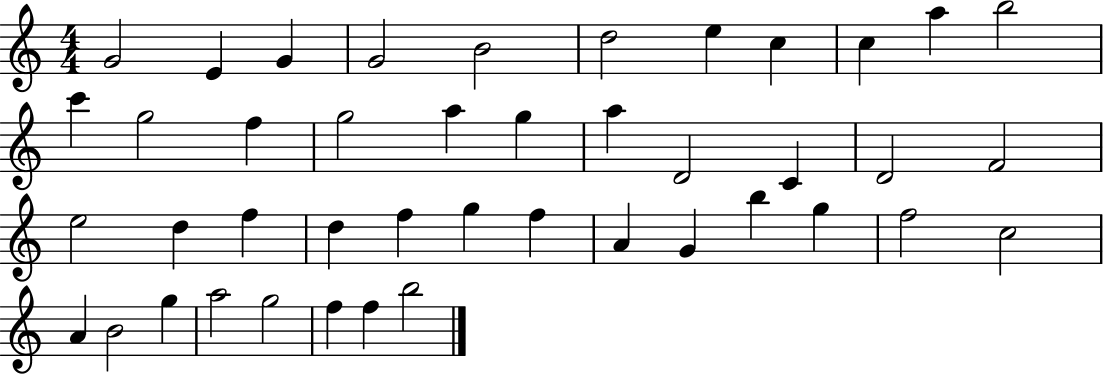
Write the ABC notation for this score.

X:1
T:
M:4/4
L:1/8
K:C
G4 E2 G2 | G4 B4 | d4 e2 c2 | c2 a2 b4 |
c'2 g4 f2 | g4 a2 g2 | a2 D4 C2 | D4 F4 |
e4 d2 f2 | d2 f2 g2 f2 | A2 G2 b2 g2 | f4 c4 |
A2 B4 g2 | a4 g4 | f2 f2 b4 |]